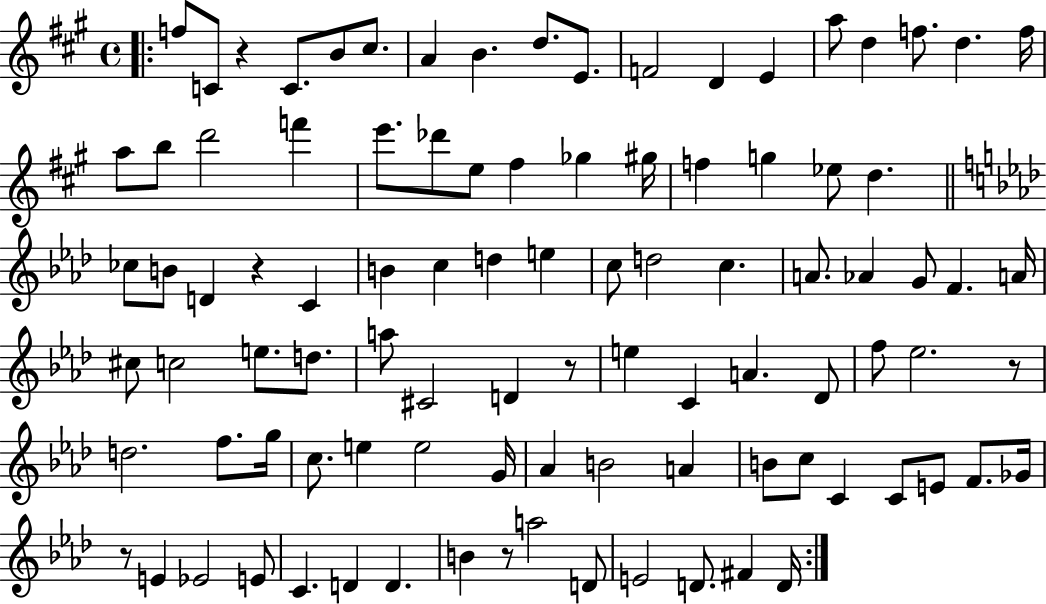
F5/e C4/e R/q C4/e. B4/e C#5/e. A4/q B4/q. D5/e. E4/e. F4/h D4/q E4/q A5/e D5/q F5/e. D5/q. F5/s A5/e B5/e D6/h F6/q E6/e. Db6/e E5/e F#5/q Gb5/q G#5/s F5/q G5/q Eb5/e D5/q. Cb5/e B4/e D4/q R/q C4/q B4/q C5/q D5/q E5/q C5/e D5/h C5/q. A4/e. Ab4/q G4/e F4/q. A4/s C#5/e C5/h E5/e. D5/e. A5/e C#4/h D4/q R/e E5/q C4/q A4/q. Db4/e F5/e Eb5/h. R/e D5/h. F5/e. G5/s C5/e. E5/q E5/h G4/s Ab4/q B4/h A4/q B4/e C5/e C4/q C4/e E4/e F4/e. Gb4/s R/e E4/q Eb4/h E4/e C4/q. D4/q D4/q. B4/q R/e A5/h D4/e E4/h D4/e. F#4/q D4/s